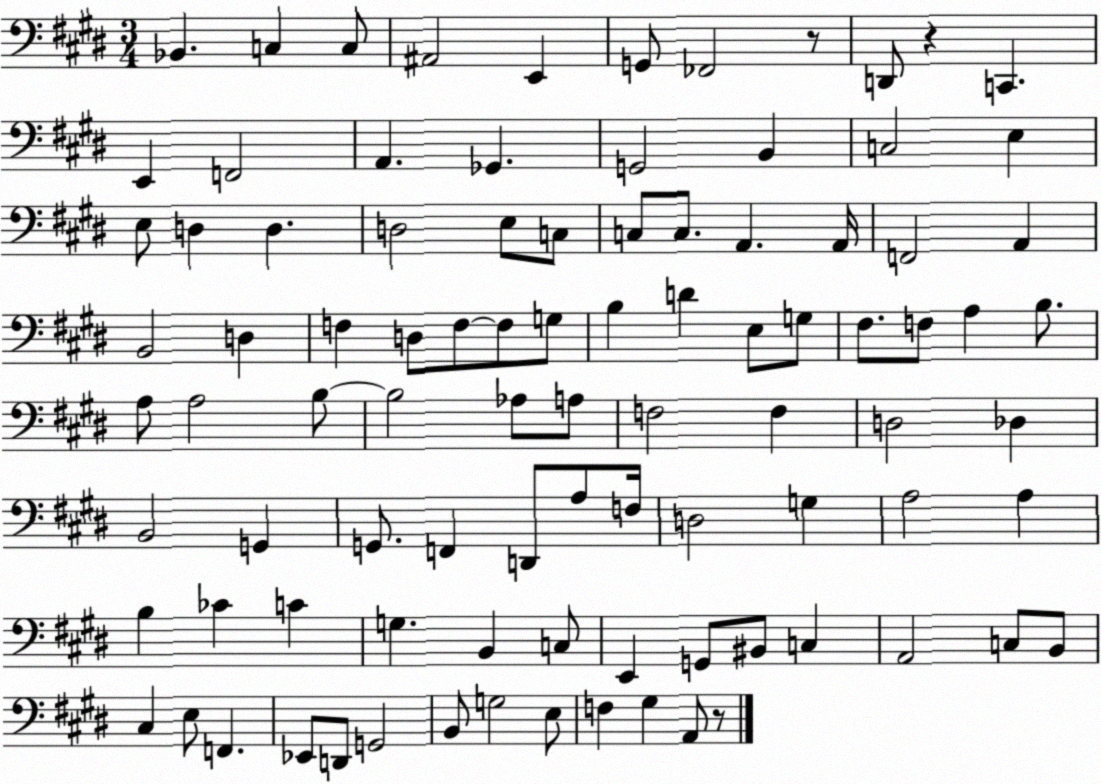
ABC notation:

X:1
T:
M:3/4
L:1/8
K:E clef=bass
_B,,3 =C,2 =C, | ^A,,4 E,,2 | =G,, _F,,4 z | =D,, z2 =C,,3 |
E,,2 =F,,4 | A,,3 _G,,3 | =G,,4 B,,2 | =C,4 E,2 |
E, =D,2 =D,3 | =D,4 E, =C, | =C, =C,3/2 A,,3 A,,/2 | =F,,4 A,,2 |
B,,4 =D,2 | =F,2 =D, =F,- =F, =G, | B,2 =D2 E, =G, | F,3/2 =F, A,2 B,3/2 |
A, A,4 B,- | B,4 _A, =A, | =F,4 =F,2 | =D,4 _D,2 |
B,,4 =G,,2 | =G,,3/2 =F,,2 =D,, A, =F,/2 | =D,4 =G,2 | A,4 A,2 |
B,2 _C2 =C2 | =G,3 B,,2 =C, | E,,2 =G,, ^B,, =C,2 | A,,4 =C, B,, |
C,2 E, =F,,3 | _E,, =D,, =G,,4 | B,, =G,4 E, | =F,2 G,2 A,, z |]